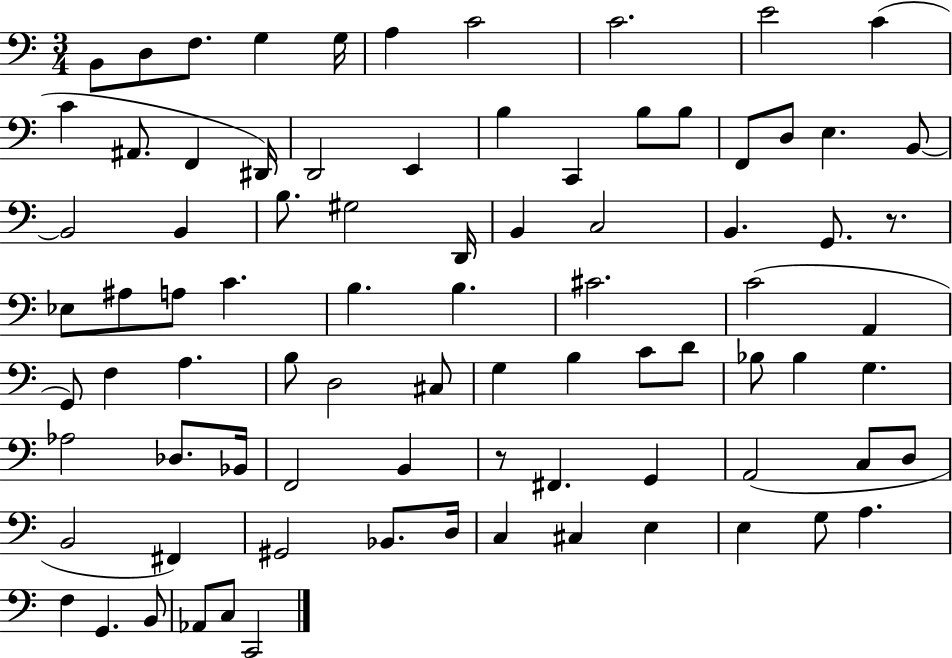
X:1
T:
M:3/4
L:1/8
K:C clef=bass
B,, D, F,3/2 G,2 G,/2 | A,2 C4 | C6 | E4 (C2 |
C2 ^A,,3/2 F,,2 ^D,,/2) | D,,4 E,,2 | B,2 C,,2 B, B, | F,, D, E,3 B,,- |
B,,4 B,,2 | B,3/2 ^G,4 D,,/2 | B,,2 C,4 | B,,3 G,,3/2 z3/2 |
_E, ^A, =A, C3 | B,3 B,3 | ^C6 | (C4 A,,2 |
G,,) F,2 A,3 | B, D,4 ^C, | G,2 B,2 C D | _B, _B,2 G,3 |
_A,4 _D,3/2 _B,,/2 | F,,4 B,,2 | z ^F,,3 G,,2 | (A,,4 C, D, |
B,,4 ^F,,2) | ^G,,4 _B,,3/2 D,/2 | C,2 ^C,2 E,2 | E,2 G, A,3 |
F,2 G,,3 B,, | _A,, C, C,,4 |]